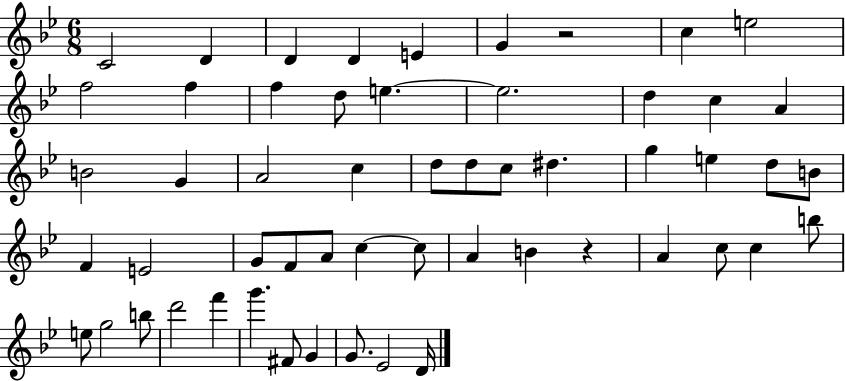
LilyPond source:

{
  \clef treble
  \numericTimeSignature
  \time 6/8
  \key bes \major
  c'2 d'4 | d'4 d'4 e'4 | g'4 r2 | c''4 e''2 | \break f''2 f''4 | f''4 d''8 e''4.~ | e''2. | d''4 c''4 a'4 | \break b'2 g'4 | a'2 c''4 | d''8 d''8 c''8 dis''4. | g''4 e''4 d''8 b'8 | \break f'4 e'2 | g'8 f'8 a'8 c''4~ c''8 | a'4 b'4 r4 | a'4 c''8 c''4 b''8 | \break e''8 g''2 b''8 | d'''2 f'''4 | g'''4. fis'8 g'4 | g'8. ees'2 d'16 | \break \bar "|."
}